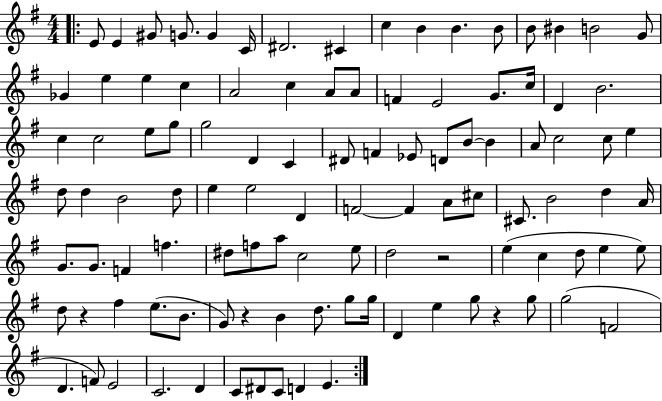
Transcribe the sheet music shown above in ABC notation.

X:1
T:
M:4/4
L:1/8
K:G
|: E E2 ^G =G3/2 =G2 C/2 | ^D6 ^C2 | c2 B2 B3 B | B ^B2 =B4 G |
_G2 e2 e2 c2 | A4 c2 A A | =F2 E4 G3/2 c/2 | D2 B6 |
c2 c4 e g | g4 D2 C2 | ^D =F2 _E =D B- B2 | A c4 c e2 |
d d2 B4 d | e2 e4 D2 | =F4- =F2 A ^c | ^C3/2 B4 d2 A/2 |
G3/2 G3/2 =F2 =f3 | ^d =f a c4 e | d4 z4 | (e2 c2 d e2 e) |
d z2 f2 (e3/2 B3/2 | G) z2 B2 d3/2 g g/2 | D2 e2 g z2 g | (g4 =F4 |
D3 =F) E4 | C6 D2 | C ^D C =D2 E3 :|